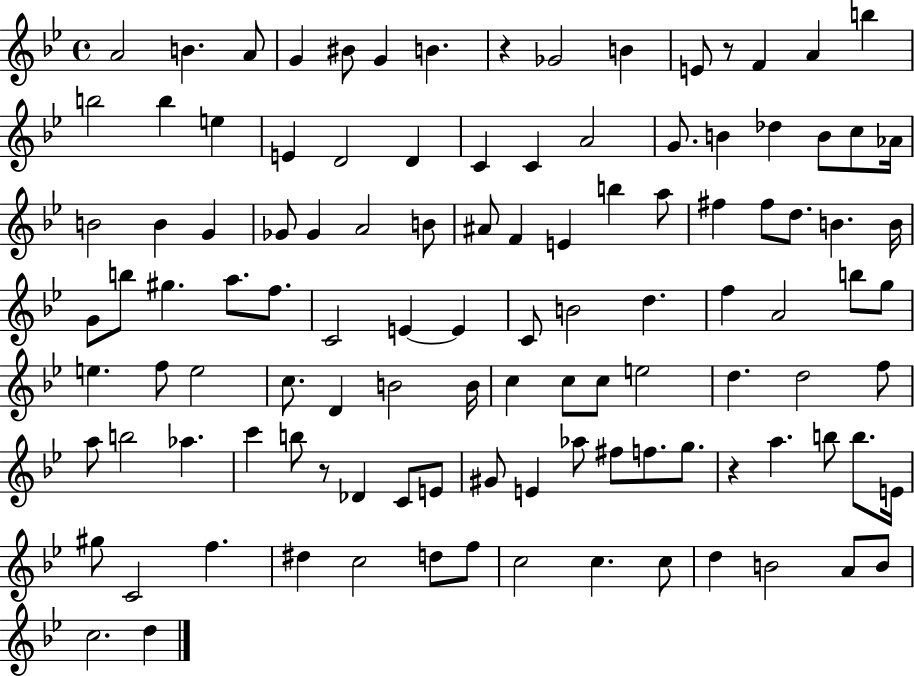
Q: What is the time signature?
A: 4/4